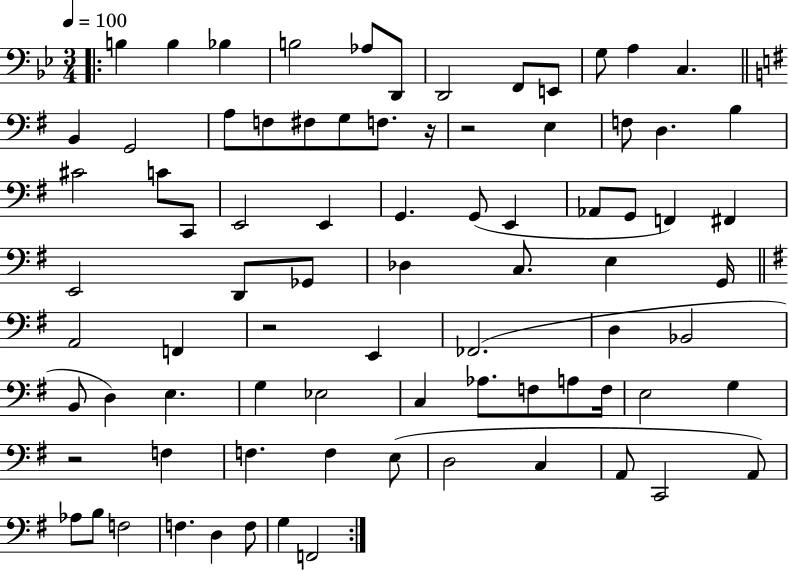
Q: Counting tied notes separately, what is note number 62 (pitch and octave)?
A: F3